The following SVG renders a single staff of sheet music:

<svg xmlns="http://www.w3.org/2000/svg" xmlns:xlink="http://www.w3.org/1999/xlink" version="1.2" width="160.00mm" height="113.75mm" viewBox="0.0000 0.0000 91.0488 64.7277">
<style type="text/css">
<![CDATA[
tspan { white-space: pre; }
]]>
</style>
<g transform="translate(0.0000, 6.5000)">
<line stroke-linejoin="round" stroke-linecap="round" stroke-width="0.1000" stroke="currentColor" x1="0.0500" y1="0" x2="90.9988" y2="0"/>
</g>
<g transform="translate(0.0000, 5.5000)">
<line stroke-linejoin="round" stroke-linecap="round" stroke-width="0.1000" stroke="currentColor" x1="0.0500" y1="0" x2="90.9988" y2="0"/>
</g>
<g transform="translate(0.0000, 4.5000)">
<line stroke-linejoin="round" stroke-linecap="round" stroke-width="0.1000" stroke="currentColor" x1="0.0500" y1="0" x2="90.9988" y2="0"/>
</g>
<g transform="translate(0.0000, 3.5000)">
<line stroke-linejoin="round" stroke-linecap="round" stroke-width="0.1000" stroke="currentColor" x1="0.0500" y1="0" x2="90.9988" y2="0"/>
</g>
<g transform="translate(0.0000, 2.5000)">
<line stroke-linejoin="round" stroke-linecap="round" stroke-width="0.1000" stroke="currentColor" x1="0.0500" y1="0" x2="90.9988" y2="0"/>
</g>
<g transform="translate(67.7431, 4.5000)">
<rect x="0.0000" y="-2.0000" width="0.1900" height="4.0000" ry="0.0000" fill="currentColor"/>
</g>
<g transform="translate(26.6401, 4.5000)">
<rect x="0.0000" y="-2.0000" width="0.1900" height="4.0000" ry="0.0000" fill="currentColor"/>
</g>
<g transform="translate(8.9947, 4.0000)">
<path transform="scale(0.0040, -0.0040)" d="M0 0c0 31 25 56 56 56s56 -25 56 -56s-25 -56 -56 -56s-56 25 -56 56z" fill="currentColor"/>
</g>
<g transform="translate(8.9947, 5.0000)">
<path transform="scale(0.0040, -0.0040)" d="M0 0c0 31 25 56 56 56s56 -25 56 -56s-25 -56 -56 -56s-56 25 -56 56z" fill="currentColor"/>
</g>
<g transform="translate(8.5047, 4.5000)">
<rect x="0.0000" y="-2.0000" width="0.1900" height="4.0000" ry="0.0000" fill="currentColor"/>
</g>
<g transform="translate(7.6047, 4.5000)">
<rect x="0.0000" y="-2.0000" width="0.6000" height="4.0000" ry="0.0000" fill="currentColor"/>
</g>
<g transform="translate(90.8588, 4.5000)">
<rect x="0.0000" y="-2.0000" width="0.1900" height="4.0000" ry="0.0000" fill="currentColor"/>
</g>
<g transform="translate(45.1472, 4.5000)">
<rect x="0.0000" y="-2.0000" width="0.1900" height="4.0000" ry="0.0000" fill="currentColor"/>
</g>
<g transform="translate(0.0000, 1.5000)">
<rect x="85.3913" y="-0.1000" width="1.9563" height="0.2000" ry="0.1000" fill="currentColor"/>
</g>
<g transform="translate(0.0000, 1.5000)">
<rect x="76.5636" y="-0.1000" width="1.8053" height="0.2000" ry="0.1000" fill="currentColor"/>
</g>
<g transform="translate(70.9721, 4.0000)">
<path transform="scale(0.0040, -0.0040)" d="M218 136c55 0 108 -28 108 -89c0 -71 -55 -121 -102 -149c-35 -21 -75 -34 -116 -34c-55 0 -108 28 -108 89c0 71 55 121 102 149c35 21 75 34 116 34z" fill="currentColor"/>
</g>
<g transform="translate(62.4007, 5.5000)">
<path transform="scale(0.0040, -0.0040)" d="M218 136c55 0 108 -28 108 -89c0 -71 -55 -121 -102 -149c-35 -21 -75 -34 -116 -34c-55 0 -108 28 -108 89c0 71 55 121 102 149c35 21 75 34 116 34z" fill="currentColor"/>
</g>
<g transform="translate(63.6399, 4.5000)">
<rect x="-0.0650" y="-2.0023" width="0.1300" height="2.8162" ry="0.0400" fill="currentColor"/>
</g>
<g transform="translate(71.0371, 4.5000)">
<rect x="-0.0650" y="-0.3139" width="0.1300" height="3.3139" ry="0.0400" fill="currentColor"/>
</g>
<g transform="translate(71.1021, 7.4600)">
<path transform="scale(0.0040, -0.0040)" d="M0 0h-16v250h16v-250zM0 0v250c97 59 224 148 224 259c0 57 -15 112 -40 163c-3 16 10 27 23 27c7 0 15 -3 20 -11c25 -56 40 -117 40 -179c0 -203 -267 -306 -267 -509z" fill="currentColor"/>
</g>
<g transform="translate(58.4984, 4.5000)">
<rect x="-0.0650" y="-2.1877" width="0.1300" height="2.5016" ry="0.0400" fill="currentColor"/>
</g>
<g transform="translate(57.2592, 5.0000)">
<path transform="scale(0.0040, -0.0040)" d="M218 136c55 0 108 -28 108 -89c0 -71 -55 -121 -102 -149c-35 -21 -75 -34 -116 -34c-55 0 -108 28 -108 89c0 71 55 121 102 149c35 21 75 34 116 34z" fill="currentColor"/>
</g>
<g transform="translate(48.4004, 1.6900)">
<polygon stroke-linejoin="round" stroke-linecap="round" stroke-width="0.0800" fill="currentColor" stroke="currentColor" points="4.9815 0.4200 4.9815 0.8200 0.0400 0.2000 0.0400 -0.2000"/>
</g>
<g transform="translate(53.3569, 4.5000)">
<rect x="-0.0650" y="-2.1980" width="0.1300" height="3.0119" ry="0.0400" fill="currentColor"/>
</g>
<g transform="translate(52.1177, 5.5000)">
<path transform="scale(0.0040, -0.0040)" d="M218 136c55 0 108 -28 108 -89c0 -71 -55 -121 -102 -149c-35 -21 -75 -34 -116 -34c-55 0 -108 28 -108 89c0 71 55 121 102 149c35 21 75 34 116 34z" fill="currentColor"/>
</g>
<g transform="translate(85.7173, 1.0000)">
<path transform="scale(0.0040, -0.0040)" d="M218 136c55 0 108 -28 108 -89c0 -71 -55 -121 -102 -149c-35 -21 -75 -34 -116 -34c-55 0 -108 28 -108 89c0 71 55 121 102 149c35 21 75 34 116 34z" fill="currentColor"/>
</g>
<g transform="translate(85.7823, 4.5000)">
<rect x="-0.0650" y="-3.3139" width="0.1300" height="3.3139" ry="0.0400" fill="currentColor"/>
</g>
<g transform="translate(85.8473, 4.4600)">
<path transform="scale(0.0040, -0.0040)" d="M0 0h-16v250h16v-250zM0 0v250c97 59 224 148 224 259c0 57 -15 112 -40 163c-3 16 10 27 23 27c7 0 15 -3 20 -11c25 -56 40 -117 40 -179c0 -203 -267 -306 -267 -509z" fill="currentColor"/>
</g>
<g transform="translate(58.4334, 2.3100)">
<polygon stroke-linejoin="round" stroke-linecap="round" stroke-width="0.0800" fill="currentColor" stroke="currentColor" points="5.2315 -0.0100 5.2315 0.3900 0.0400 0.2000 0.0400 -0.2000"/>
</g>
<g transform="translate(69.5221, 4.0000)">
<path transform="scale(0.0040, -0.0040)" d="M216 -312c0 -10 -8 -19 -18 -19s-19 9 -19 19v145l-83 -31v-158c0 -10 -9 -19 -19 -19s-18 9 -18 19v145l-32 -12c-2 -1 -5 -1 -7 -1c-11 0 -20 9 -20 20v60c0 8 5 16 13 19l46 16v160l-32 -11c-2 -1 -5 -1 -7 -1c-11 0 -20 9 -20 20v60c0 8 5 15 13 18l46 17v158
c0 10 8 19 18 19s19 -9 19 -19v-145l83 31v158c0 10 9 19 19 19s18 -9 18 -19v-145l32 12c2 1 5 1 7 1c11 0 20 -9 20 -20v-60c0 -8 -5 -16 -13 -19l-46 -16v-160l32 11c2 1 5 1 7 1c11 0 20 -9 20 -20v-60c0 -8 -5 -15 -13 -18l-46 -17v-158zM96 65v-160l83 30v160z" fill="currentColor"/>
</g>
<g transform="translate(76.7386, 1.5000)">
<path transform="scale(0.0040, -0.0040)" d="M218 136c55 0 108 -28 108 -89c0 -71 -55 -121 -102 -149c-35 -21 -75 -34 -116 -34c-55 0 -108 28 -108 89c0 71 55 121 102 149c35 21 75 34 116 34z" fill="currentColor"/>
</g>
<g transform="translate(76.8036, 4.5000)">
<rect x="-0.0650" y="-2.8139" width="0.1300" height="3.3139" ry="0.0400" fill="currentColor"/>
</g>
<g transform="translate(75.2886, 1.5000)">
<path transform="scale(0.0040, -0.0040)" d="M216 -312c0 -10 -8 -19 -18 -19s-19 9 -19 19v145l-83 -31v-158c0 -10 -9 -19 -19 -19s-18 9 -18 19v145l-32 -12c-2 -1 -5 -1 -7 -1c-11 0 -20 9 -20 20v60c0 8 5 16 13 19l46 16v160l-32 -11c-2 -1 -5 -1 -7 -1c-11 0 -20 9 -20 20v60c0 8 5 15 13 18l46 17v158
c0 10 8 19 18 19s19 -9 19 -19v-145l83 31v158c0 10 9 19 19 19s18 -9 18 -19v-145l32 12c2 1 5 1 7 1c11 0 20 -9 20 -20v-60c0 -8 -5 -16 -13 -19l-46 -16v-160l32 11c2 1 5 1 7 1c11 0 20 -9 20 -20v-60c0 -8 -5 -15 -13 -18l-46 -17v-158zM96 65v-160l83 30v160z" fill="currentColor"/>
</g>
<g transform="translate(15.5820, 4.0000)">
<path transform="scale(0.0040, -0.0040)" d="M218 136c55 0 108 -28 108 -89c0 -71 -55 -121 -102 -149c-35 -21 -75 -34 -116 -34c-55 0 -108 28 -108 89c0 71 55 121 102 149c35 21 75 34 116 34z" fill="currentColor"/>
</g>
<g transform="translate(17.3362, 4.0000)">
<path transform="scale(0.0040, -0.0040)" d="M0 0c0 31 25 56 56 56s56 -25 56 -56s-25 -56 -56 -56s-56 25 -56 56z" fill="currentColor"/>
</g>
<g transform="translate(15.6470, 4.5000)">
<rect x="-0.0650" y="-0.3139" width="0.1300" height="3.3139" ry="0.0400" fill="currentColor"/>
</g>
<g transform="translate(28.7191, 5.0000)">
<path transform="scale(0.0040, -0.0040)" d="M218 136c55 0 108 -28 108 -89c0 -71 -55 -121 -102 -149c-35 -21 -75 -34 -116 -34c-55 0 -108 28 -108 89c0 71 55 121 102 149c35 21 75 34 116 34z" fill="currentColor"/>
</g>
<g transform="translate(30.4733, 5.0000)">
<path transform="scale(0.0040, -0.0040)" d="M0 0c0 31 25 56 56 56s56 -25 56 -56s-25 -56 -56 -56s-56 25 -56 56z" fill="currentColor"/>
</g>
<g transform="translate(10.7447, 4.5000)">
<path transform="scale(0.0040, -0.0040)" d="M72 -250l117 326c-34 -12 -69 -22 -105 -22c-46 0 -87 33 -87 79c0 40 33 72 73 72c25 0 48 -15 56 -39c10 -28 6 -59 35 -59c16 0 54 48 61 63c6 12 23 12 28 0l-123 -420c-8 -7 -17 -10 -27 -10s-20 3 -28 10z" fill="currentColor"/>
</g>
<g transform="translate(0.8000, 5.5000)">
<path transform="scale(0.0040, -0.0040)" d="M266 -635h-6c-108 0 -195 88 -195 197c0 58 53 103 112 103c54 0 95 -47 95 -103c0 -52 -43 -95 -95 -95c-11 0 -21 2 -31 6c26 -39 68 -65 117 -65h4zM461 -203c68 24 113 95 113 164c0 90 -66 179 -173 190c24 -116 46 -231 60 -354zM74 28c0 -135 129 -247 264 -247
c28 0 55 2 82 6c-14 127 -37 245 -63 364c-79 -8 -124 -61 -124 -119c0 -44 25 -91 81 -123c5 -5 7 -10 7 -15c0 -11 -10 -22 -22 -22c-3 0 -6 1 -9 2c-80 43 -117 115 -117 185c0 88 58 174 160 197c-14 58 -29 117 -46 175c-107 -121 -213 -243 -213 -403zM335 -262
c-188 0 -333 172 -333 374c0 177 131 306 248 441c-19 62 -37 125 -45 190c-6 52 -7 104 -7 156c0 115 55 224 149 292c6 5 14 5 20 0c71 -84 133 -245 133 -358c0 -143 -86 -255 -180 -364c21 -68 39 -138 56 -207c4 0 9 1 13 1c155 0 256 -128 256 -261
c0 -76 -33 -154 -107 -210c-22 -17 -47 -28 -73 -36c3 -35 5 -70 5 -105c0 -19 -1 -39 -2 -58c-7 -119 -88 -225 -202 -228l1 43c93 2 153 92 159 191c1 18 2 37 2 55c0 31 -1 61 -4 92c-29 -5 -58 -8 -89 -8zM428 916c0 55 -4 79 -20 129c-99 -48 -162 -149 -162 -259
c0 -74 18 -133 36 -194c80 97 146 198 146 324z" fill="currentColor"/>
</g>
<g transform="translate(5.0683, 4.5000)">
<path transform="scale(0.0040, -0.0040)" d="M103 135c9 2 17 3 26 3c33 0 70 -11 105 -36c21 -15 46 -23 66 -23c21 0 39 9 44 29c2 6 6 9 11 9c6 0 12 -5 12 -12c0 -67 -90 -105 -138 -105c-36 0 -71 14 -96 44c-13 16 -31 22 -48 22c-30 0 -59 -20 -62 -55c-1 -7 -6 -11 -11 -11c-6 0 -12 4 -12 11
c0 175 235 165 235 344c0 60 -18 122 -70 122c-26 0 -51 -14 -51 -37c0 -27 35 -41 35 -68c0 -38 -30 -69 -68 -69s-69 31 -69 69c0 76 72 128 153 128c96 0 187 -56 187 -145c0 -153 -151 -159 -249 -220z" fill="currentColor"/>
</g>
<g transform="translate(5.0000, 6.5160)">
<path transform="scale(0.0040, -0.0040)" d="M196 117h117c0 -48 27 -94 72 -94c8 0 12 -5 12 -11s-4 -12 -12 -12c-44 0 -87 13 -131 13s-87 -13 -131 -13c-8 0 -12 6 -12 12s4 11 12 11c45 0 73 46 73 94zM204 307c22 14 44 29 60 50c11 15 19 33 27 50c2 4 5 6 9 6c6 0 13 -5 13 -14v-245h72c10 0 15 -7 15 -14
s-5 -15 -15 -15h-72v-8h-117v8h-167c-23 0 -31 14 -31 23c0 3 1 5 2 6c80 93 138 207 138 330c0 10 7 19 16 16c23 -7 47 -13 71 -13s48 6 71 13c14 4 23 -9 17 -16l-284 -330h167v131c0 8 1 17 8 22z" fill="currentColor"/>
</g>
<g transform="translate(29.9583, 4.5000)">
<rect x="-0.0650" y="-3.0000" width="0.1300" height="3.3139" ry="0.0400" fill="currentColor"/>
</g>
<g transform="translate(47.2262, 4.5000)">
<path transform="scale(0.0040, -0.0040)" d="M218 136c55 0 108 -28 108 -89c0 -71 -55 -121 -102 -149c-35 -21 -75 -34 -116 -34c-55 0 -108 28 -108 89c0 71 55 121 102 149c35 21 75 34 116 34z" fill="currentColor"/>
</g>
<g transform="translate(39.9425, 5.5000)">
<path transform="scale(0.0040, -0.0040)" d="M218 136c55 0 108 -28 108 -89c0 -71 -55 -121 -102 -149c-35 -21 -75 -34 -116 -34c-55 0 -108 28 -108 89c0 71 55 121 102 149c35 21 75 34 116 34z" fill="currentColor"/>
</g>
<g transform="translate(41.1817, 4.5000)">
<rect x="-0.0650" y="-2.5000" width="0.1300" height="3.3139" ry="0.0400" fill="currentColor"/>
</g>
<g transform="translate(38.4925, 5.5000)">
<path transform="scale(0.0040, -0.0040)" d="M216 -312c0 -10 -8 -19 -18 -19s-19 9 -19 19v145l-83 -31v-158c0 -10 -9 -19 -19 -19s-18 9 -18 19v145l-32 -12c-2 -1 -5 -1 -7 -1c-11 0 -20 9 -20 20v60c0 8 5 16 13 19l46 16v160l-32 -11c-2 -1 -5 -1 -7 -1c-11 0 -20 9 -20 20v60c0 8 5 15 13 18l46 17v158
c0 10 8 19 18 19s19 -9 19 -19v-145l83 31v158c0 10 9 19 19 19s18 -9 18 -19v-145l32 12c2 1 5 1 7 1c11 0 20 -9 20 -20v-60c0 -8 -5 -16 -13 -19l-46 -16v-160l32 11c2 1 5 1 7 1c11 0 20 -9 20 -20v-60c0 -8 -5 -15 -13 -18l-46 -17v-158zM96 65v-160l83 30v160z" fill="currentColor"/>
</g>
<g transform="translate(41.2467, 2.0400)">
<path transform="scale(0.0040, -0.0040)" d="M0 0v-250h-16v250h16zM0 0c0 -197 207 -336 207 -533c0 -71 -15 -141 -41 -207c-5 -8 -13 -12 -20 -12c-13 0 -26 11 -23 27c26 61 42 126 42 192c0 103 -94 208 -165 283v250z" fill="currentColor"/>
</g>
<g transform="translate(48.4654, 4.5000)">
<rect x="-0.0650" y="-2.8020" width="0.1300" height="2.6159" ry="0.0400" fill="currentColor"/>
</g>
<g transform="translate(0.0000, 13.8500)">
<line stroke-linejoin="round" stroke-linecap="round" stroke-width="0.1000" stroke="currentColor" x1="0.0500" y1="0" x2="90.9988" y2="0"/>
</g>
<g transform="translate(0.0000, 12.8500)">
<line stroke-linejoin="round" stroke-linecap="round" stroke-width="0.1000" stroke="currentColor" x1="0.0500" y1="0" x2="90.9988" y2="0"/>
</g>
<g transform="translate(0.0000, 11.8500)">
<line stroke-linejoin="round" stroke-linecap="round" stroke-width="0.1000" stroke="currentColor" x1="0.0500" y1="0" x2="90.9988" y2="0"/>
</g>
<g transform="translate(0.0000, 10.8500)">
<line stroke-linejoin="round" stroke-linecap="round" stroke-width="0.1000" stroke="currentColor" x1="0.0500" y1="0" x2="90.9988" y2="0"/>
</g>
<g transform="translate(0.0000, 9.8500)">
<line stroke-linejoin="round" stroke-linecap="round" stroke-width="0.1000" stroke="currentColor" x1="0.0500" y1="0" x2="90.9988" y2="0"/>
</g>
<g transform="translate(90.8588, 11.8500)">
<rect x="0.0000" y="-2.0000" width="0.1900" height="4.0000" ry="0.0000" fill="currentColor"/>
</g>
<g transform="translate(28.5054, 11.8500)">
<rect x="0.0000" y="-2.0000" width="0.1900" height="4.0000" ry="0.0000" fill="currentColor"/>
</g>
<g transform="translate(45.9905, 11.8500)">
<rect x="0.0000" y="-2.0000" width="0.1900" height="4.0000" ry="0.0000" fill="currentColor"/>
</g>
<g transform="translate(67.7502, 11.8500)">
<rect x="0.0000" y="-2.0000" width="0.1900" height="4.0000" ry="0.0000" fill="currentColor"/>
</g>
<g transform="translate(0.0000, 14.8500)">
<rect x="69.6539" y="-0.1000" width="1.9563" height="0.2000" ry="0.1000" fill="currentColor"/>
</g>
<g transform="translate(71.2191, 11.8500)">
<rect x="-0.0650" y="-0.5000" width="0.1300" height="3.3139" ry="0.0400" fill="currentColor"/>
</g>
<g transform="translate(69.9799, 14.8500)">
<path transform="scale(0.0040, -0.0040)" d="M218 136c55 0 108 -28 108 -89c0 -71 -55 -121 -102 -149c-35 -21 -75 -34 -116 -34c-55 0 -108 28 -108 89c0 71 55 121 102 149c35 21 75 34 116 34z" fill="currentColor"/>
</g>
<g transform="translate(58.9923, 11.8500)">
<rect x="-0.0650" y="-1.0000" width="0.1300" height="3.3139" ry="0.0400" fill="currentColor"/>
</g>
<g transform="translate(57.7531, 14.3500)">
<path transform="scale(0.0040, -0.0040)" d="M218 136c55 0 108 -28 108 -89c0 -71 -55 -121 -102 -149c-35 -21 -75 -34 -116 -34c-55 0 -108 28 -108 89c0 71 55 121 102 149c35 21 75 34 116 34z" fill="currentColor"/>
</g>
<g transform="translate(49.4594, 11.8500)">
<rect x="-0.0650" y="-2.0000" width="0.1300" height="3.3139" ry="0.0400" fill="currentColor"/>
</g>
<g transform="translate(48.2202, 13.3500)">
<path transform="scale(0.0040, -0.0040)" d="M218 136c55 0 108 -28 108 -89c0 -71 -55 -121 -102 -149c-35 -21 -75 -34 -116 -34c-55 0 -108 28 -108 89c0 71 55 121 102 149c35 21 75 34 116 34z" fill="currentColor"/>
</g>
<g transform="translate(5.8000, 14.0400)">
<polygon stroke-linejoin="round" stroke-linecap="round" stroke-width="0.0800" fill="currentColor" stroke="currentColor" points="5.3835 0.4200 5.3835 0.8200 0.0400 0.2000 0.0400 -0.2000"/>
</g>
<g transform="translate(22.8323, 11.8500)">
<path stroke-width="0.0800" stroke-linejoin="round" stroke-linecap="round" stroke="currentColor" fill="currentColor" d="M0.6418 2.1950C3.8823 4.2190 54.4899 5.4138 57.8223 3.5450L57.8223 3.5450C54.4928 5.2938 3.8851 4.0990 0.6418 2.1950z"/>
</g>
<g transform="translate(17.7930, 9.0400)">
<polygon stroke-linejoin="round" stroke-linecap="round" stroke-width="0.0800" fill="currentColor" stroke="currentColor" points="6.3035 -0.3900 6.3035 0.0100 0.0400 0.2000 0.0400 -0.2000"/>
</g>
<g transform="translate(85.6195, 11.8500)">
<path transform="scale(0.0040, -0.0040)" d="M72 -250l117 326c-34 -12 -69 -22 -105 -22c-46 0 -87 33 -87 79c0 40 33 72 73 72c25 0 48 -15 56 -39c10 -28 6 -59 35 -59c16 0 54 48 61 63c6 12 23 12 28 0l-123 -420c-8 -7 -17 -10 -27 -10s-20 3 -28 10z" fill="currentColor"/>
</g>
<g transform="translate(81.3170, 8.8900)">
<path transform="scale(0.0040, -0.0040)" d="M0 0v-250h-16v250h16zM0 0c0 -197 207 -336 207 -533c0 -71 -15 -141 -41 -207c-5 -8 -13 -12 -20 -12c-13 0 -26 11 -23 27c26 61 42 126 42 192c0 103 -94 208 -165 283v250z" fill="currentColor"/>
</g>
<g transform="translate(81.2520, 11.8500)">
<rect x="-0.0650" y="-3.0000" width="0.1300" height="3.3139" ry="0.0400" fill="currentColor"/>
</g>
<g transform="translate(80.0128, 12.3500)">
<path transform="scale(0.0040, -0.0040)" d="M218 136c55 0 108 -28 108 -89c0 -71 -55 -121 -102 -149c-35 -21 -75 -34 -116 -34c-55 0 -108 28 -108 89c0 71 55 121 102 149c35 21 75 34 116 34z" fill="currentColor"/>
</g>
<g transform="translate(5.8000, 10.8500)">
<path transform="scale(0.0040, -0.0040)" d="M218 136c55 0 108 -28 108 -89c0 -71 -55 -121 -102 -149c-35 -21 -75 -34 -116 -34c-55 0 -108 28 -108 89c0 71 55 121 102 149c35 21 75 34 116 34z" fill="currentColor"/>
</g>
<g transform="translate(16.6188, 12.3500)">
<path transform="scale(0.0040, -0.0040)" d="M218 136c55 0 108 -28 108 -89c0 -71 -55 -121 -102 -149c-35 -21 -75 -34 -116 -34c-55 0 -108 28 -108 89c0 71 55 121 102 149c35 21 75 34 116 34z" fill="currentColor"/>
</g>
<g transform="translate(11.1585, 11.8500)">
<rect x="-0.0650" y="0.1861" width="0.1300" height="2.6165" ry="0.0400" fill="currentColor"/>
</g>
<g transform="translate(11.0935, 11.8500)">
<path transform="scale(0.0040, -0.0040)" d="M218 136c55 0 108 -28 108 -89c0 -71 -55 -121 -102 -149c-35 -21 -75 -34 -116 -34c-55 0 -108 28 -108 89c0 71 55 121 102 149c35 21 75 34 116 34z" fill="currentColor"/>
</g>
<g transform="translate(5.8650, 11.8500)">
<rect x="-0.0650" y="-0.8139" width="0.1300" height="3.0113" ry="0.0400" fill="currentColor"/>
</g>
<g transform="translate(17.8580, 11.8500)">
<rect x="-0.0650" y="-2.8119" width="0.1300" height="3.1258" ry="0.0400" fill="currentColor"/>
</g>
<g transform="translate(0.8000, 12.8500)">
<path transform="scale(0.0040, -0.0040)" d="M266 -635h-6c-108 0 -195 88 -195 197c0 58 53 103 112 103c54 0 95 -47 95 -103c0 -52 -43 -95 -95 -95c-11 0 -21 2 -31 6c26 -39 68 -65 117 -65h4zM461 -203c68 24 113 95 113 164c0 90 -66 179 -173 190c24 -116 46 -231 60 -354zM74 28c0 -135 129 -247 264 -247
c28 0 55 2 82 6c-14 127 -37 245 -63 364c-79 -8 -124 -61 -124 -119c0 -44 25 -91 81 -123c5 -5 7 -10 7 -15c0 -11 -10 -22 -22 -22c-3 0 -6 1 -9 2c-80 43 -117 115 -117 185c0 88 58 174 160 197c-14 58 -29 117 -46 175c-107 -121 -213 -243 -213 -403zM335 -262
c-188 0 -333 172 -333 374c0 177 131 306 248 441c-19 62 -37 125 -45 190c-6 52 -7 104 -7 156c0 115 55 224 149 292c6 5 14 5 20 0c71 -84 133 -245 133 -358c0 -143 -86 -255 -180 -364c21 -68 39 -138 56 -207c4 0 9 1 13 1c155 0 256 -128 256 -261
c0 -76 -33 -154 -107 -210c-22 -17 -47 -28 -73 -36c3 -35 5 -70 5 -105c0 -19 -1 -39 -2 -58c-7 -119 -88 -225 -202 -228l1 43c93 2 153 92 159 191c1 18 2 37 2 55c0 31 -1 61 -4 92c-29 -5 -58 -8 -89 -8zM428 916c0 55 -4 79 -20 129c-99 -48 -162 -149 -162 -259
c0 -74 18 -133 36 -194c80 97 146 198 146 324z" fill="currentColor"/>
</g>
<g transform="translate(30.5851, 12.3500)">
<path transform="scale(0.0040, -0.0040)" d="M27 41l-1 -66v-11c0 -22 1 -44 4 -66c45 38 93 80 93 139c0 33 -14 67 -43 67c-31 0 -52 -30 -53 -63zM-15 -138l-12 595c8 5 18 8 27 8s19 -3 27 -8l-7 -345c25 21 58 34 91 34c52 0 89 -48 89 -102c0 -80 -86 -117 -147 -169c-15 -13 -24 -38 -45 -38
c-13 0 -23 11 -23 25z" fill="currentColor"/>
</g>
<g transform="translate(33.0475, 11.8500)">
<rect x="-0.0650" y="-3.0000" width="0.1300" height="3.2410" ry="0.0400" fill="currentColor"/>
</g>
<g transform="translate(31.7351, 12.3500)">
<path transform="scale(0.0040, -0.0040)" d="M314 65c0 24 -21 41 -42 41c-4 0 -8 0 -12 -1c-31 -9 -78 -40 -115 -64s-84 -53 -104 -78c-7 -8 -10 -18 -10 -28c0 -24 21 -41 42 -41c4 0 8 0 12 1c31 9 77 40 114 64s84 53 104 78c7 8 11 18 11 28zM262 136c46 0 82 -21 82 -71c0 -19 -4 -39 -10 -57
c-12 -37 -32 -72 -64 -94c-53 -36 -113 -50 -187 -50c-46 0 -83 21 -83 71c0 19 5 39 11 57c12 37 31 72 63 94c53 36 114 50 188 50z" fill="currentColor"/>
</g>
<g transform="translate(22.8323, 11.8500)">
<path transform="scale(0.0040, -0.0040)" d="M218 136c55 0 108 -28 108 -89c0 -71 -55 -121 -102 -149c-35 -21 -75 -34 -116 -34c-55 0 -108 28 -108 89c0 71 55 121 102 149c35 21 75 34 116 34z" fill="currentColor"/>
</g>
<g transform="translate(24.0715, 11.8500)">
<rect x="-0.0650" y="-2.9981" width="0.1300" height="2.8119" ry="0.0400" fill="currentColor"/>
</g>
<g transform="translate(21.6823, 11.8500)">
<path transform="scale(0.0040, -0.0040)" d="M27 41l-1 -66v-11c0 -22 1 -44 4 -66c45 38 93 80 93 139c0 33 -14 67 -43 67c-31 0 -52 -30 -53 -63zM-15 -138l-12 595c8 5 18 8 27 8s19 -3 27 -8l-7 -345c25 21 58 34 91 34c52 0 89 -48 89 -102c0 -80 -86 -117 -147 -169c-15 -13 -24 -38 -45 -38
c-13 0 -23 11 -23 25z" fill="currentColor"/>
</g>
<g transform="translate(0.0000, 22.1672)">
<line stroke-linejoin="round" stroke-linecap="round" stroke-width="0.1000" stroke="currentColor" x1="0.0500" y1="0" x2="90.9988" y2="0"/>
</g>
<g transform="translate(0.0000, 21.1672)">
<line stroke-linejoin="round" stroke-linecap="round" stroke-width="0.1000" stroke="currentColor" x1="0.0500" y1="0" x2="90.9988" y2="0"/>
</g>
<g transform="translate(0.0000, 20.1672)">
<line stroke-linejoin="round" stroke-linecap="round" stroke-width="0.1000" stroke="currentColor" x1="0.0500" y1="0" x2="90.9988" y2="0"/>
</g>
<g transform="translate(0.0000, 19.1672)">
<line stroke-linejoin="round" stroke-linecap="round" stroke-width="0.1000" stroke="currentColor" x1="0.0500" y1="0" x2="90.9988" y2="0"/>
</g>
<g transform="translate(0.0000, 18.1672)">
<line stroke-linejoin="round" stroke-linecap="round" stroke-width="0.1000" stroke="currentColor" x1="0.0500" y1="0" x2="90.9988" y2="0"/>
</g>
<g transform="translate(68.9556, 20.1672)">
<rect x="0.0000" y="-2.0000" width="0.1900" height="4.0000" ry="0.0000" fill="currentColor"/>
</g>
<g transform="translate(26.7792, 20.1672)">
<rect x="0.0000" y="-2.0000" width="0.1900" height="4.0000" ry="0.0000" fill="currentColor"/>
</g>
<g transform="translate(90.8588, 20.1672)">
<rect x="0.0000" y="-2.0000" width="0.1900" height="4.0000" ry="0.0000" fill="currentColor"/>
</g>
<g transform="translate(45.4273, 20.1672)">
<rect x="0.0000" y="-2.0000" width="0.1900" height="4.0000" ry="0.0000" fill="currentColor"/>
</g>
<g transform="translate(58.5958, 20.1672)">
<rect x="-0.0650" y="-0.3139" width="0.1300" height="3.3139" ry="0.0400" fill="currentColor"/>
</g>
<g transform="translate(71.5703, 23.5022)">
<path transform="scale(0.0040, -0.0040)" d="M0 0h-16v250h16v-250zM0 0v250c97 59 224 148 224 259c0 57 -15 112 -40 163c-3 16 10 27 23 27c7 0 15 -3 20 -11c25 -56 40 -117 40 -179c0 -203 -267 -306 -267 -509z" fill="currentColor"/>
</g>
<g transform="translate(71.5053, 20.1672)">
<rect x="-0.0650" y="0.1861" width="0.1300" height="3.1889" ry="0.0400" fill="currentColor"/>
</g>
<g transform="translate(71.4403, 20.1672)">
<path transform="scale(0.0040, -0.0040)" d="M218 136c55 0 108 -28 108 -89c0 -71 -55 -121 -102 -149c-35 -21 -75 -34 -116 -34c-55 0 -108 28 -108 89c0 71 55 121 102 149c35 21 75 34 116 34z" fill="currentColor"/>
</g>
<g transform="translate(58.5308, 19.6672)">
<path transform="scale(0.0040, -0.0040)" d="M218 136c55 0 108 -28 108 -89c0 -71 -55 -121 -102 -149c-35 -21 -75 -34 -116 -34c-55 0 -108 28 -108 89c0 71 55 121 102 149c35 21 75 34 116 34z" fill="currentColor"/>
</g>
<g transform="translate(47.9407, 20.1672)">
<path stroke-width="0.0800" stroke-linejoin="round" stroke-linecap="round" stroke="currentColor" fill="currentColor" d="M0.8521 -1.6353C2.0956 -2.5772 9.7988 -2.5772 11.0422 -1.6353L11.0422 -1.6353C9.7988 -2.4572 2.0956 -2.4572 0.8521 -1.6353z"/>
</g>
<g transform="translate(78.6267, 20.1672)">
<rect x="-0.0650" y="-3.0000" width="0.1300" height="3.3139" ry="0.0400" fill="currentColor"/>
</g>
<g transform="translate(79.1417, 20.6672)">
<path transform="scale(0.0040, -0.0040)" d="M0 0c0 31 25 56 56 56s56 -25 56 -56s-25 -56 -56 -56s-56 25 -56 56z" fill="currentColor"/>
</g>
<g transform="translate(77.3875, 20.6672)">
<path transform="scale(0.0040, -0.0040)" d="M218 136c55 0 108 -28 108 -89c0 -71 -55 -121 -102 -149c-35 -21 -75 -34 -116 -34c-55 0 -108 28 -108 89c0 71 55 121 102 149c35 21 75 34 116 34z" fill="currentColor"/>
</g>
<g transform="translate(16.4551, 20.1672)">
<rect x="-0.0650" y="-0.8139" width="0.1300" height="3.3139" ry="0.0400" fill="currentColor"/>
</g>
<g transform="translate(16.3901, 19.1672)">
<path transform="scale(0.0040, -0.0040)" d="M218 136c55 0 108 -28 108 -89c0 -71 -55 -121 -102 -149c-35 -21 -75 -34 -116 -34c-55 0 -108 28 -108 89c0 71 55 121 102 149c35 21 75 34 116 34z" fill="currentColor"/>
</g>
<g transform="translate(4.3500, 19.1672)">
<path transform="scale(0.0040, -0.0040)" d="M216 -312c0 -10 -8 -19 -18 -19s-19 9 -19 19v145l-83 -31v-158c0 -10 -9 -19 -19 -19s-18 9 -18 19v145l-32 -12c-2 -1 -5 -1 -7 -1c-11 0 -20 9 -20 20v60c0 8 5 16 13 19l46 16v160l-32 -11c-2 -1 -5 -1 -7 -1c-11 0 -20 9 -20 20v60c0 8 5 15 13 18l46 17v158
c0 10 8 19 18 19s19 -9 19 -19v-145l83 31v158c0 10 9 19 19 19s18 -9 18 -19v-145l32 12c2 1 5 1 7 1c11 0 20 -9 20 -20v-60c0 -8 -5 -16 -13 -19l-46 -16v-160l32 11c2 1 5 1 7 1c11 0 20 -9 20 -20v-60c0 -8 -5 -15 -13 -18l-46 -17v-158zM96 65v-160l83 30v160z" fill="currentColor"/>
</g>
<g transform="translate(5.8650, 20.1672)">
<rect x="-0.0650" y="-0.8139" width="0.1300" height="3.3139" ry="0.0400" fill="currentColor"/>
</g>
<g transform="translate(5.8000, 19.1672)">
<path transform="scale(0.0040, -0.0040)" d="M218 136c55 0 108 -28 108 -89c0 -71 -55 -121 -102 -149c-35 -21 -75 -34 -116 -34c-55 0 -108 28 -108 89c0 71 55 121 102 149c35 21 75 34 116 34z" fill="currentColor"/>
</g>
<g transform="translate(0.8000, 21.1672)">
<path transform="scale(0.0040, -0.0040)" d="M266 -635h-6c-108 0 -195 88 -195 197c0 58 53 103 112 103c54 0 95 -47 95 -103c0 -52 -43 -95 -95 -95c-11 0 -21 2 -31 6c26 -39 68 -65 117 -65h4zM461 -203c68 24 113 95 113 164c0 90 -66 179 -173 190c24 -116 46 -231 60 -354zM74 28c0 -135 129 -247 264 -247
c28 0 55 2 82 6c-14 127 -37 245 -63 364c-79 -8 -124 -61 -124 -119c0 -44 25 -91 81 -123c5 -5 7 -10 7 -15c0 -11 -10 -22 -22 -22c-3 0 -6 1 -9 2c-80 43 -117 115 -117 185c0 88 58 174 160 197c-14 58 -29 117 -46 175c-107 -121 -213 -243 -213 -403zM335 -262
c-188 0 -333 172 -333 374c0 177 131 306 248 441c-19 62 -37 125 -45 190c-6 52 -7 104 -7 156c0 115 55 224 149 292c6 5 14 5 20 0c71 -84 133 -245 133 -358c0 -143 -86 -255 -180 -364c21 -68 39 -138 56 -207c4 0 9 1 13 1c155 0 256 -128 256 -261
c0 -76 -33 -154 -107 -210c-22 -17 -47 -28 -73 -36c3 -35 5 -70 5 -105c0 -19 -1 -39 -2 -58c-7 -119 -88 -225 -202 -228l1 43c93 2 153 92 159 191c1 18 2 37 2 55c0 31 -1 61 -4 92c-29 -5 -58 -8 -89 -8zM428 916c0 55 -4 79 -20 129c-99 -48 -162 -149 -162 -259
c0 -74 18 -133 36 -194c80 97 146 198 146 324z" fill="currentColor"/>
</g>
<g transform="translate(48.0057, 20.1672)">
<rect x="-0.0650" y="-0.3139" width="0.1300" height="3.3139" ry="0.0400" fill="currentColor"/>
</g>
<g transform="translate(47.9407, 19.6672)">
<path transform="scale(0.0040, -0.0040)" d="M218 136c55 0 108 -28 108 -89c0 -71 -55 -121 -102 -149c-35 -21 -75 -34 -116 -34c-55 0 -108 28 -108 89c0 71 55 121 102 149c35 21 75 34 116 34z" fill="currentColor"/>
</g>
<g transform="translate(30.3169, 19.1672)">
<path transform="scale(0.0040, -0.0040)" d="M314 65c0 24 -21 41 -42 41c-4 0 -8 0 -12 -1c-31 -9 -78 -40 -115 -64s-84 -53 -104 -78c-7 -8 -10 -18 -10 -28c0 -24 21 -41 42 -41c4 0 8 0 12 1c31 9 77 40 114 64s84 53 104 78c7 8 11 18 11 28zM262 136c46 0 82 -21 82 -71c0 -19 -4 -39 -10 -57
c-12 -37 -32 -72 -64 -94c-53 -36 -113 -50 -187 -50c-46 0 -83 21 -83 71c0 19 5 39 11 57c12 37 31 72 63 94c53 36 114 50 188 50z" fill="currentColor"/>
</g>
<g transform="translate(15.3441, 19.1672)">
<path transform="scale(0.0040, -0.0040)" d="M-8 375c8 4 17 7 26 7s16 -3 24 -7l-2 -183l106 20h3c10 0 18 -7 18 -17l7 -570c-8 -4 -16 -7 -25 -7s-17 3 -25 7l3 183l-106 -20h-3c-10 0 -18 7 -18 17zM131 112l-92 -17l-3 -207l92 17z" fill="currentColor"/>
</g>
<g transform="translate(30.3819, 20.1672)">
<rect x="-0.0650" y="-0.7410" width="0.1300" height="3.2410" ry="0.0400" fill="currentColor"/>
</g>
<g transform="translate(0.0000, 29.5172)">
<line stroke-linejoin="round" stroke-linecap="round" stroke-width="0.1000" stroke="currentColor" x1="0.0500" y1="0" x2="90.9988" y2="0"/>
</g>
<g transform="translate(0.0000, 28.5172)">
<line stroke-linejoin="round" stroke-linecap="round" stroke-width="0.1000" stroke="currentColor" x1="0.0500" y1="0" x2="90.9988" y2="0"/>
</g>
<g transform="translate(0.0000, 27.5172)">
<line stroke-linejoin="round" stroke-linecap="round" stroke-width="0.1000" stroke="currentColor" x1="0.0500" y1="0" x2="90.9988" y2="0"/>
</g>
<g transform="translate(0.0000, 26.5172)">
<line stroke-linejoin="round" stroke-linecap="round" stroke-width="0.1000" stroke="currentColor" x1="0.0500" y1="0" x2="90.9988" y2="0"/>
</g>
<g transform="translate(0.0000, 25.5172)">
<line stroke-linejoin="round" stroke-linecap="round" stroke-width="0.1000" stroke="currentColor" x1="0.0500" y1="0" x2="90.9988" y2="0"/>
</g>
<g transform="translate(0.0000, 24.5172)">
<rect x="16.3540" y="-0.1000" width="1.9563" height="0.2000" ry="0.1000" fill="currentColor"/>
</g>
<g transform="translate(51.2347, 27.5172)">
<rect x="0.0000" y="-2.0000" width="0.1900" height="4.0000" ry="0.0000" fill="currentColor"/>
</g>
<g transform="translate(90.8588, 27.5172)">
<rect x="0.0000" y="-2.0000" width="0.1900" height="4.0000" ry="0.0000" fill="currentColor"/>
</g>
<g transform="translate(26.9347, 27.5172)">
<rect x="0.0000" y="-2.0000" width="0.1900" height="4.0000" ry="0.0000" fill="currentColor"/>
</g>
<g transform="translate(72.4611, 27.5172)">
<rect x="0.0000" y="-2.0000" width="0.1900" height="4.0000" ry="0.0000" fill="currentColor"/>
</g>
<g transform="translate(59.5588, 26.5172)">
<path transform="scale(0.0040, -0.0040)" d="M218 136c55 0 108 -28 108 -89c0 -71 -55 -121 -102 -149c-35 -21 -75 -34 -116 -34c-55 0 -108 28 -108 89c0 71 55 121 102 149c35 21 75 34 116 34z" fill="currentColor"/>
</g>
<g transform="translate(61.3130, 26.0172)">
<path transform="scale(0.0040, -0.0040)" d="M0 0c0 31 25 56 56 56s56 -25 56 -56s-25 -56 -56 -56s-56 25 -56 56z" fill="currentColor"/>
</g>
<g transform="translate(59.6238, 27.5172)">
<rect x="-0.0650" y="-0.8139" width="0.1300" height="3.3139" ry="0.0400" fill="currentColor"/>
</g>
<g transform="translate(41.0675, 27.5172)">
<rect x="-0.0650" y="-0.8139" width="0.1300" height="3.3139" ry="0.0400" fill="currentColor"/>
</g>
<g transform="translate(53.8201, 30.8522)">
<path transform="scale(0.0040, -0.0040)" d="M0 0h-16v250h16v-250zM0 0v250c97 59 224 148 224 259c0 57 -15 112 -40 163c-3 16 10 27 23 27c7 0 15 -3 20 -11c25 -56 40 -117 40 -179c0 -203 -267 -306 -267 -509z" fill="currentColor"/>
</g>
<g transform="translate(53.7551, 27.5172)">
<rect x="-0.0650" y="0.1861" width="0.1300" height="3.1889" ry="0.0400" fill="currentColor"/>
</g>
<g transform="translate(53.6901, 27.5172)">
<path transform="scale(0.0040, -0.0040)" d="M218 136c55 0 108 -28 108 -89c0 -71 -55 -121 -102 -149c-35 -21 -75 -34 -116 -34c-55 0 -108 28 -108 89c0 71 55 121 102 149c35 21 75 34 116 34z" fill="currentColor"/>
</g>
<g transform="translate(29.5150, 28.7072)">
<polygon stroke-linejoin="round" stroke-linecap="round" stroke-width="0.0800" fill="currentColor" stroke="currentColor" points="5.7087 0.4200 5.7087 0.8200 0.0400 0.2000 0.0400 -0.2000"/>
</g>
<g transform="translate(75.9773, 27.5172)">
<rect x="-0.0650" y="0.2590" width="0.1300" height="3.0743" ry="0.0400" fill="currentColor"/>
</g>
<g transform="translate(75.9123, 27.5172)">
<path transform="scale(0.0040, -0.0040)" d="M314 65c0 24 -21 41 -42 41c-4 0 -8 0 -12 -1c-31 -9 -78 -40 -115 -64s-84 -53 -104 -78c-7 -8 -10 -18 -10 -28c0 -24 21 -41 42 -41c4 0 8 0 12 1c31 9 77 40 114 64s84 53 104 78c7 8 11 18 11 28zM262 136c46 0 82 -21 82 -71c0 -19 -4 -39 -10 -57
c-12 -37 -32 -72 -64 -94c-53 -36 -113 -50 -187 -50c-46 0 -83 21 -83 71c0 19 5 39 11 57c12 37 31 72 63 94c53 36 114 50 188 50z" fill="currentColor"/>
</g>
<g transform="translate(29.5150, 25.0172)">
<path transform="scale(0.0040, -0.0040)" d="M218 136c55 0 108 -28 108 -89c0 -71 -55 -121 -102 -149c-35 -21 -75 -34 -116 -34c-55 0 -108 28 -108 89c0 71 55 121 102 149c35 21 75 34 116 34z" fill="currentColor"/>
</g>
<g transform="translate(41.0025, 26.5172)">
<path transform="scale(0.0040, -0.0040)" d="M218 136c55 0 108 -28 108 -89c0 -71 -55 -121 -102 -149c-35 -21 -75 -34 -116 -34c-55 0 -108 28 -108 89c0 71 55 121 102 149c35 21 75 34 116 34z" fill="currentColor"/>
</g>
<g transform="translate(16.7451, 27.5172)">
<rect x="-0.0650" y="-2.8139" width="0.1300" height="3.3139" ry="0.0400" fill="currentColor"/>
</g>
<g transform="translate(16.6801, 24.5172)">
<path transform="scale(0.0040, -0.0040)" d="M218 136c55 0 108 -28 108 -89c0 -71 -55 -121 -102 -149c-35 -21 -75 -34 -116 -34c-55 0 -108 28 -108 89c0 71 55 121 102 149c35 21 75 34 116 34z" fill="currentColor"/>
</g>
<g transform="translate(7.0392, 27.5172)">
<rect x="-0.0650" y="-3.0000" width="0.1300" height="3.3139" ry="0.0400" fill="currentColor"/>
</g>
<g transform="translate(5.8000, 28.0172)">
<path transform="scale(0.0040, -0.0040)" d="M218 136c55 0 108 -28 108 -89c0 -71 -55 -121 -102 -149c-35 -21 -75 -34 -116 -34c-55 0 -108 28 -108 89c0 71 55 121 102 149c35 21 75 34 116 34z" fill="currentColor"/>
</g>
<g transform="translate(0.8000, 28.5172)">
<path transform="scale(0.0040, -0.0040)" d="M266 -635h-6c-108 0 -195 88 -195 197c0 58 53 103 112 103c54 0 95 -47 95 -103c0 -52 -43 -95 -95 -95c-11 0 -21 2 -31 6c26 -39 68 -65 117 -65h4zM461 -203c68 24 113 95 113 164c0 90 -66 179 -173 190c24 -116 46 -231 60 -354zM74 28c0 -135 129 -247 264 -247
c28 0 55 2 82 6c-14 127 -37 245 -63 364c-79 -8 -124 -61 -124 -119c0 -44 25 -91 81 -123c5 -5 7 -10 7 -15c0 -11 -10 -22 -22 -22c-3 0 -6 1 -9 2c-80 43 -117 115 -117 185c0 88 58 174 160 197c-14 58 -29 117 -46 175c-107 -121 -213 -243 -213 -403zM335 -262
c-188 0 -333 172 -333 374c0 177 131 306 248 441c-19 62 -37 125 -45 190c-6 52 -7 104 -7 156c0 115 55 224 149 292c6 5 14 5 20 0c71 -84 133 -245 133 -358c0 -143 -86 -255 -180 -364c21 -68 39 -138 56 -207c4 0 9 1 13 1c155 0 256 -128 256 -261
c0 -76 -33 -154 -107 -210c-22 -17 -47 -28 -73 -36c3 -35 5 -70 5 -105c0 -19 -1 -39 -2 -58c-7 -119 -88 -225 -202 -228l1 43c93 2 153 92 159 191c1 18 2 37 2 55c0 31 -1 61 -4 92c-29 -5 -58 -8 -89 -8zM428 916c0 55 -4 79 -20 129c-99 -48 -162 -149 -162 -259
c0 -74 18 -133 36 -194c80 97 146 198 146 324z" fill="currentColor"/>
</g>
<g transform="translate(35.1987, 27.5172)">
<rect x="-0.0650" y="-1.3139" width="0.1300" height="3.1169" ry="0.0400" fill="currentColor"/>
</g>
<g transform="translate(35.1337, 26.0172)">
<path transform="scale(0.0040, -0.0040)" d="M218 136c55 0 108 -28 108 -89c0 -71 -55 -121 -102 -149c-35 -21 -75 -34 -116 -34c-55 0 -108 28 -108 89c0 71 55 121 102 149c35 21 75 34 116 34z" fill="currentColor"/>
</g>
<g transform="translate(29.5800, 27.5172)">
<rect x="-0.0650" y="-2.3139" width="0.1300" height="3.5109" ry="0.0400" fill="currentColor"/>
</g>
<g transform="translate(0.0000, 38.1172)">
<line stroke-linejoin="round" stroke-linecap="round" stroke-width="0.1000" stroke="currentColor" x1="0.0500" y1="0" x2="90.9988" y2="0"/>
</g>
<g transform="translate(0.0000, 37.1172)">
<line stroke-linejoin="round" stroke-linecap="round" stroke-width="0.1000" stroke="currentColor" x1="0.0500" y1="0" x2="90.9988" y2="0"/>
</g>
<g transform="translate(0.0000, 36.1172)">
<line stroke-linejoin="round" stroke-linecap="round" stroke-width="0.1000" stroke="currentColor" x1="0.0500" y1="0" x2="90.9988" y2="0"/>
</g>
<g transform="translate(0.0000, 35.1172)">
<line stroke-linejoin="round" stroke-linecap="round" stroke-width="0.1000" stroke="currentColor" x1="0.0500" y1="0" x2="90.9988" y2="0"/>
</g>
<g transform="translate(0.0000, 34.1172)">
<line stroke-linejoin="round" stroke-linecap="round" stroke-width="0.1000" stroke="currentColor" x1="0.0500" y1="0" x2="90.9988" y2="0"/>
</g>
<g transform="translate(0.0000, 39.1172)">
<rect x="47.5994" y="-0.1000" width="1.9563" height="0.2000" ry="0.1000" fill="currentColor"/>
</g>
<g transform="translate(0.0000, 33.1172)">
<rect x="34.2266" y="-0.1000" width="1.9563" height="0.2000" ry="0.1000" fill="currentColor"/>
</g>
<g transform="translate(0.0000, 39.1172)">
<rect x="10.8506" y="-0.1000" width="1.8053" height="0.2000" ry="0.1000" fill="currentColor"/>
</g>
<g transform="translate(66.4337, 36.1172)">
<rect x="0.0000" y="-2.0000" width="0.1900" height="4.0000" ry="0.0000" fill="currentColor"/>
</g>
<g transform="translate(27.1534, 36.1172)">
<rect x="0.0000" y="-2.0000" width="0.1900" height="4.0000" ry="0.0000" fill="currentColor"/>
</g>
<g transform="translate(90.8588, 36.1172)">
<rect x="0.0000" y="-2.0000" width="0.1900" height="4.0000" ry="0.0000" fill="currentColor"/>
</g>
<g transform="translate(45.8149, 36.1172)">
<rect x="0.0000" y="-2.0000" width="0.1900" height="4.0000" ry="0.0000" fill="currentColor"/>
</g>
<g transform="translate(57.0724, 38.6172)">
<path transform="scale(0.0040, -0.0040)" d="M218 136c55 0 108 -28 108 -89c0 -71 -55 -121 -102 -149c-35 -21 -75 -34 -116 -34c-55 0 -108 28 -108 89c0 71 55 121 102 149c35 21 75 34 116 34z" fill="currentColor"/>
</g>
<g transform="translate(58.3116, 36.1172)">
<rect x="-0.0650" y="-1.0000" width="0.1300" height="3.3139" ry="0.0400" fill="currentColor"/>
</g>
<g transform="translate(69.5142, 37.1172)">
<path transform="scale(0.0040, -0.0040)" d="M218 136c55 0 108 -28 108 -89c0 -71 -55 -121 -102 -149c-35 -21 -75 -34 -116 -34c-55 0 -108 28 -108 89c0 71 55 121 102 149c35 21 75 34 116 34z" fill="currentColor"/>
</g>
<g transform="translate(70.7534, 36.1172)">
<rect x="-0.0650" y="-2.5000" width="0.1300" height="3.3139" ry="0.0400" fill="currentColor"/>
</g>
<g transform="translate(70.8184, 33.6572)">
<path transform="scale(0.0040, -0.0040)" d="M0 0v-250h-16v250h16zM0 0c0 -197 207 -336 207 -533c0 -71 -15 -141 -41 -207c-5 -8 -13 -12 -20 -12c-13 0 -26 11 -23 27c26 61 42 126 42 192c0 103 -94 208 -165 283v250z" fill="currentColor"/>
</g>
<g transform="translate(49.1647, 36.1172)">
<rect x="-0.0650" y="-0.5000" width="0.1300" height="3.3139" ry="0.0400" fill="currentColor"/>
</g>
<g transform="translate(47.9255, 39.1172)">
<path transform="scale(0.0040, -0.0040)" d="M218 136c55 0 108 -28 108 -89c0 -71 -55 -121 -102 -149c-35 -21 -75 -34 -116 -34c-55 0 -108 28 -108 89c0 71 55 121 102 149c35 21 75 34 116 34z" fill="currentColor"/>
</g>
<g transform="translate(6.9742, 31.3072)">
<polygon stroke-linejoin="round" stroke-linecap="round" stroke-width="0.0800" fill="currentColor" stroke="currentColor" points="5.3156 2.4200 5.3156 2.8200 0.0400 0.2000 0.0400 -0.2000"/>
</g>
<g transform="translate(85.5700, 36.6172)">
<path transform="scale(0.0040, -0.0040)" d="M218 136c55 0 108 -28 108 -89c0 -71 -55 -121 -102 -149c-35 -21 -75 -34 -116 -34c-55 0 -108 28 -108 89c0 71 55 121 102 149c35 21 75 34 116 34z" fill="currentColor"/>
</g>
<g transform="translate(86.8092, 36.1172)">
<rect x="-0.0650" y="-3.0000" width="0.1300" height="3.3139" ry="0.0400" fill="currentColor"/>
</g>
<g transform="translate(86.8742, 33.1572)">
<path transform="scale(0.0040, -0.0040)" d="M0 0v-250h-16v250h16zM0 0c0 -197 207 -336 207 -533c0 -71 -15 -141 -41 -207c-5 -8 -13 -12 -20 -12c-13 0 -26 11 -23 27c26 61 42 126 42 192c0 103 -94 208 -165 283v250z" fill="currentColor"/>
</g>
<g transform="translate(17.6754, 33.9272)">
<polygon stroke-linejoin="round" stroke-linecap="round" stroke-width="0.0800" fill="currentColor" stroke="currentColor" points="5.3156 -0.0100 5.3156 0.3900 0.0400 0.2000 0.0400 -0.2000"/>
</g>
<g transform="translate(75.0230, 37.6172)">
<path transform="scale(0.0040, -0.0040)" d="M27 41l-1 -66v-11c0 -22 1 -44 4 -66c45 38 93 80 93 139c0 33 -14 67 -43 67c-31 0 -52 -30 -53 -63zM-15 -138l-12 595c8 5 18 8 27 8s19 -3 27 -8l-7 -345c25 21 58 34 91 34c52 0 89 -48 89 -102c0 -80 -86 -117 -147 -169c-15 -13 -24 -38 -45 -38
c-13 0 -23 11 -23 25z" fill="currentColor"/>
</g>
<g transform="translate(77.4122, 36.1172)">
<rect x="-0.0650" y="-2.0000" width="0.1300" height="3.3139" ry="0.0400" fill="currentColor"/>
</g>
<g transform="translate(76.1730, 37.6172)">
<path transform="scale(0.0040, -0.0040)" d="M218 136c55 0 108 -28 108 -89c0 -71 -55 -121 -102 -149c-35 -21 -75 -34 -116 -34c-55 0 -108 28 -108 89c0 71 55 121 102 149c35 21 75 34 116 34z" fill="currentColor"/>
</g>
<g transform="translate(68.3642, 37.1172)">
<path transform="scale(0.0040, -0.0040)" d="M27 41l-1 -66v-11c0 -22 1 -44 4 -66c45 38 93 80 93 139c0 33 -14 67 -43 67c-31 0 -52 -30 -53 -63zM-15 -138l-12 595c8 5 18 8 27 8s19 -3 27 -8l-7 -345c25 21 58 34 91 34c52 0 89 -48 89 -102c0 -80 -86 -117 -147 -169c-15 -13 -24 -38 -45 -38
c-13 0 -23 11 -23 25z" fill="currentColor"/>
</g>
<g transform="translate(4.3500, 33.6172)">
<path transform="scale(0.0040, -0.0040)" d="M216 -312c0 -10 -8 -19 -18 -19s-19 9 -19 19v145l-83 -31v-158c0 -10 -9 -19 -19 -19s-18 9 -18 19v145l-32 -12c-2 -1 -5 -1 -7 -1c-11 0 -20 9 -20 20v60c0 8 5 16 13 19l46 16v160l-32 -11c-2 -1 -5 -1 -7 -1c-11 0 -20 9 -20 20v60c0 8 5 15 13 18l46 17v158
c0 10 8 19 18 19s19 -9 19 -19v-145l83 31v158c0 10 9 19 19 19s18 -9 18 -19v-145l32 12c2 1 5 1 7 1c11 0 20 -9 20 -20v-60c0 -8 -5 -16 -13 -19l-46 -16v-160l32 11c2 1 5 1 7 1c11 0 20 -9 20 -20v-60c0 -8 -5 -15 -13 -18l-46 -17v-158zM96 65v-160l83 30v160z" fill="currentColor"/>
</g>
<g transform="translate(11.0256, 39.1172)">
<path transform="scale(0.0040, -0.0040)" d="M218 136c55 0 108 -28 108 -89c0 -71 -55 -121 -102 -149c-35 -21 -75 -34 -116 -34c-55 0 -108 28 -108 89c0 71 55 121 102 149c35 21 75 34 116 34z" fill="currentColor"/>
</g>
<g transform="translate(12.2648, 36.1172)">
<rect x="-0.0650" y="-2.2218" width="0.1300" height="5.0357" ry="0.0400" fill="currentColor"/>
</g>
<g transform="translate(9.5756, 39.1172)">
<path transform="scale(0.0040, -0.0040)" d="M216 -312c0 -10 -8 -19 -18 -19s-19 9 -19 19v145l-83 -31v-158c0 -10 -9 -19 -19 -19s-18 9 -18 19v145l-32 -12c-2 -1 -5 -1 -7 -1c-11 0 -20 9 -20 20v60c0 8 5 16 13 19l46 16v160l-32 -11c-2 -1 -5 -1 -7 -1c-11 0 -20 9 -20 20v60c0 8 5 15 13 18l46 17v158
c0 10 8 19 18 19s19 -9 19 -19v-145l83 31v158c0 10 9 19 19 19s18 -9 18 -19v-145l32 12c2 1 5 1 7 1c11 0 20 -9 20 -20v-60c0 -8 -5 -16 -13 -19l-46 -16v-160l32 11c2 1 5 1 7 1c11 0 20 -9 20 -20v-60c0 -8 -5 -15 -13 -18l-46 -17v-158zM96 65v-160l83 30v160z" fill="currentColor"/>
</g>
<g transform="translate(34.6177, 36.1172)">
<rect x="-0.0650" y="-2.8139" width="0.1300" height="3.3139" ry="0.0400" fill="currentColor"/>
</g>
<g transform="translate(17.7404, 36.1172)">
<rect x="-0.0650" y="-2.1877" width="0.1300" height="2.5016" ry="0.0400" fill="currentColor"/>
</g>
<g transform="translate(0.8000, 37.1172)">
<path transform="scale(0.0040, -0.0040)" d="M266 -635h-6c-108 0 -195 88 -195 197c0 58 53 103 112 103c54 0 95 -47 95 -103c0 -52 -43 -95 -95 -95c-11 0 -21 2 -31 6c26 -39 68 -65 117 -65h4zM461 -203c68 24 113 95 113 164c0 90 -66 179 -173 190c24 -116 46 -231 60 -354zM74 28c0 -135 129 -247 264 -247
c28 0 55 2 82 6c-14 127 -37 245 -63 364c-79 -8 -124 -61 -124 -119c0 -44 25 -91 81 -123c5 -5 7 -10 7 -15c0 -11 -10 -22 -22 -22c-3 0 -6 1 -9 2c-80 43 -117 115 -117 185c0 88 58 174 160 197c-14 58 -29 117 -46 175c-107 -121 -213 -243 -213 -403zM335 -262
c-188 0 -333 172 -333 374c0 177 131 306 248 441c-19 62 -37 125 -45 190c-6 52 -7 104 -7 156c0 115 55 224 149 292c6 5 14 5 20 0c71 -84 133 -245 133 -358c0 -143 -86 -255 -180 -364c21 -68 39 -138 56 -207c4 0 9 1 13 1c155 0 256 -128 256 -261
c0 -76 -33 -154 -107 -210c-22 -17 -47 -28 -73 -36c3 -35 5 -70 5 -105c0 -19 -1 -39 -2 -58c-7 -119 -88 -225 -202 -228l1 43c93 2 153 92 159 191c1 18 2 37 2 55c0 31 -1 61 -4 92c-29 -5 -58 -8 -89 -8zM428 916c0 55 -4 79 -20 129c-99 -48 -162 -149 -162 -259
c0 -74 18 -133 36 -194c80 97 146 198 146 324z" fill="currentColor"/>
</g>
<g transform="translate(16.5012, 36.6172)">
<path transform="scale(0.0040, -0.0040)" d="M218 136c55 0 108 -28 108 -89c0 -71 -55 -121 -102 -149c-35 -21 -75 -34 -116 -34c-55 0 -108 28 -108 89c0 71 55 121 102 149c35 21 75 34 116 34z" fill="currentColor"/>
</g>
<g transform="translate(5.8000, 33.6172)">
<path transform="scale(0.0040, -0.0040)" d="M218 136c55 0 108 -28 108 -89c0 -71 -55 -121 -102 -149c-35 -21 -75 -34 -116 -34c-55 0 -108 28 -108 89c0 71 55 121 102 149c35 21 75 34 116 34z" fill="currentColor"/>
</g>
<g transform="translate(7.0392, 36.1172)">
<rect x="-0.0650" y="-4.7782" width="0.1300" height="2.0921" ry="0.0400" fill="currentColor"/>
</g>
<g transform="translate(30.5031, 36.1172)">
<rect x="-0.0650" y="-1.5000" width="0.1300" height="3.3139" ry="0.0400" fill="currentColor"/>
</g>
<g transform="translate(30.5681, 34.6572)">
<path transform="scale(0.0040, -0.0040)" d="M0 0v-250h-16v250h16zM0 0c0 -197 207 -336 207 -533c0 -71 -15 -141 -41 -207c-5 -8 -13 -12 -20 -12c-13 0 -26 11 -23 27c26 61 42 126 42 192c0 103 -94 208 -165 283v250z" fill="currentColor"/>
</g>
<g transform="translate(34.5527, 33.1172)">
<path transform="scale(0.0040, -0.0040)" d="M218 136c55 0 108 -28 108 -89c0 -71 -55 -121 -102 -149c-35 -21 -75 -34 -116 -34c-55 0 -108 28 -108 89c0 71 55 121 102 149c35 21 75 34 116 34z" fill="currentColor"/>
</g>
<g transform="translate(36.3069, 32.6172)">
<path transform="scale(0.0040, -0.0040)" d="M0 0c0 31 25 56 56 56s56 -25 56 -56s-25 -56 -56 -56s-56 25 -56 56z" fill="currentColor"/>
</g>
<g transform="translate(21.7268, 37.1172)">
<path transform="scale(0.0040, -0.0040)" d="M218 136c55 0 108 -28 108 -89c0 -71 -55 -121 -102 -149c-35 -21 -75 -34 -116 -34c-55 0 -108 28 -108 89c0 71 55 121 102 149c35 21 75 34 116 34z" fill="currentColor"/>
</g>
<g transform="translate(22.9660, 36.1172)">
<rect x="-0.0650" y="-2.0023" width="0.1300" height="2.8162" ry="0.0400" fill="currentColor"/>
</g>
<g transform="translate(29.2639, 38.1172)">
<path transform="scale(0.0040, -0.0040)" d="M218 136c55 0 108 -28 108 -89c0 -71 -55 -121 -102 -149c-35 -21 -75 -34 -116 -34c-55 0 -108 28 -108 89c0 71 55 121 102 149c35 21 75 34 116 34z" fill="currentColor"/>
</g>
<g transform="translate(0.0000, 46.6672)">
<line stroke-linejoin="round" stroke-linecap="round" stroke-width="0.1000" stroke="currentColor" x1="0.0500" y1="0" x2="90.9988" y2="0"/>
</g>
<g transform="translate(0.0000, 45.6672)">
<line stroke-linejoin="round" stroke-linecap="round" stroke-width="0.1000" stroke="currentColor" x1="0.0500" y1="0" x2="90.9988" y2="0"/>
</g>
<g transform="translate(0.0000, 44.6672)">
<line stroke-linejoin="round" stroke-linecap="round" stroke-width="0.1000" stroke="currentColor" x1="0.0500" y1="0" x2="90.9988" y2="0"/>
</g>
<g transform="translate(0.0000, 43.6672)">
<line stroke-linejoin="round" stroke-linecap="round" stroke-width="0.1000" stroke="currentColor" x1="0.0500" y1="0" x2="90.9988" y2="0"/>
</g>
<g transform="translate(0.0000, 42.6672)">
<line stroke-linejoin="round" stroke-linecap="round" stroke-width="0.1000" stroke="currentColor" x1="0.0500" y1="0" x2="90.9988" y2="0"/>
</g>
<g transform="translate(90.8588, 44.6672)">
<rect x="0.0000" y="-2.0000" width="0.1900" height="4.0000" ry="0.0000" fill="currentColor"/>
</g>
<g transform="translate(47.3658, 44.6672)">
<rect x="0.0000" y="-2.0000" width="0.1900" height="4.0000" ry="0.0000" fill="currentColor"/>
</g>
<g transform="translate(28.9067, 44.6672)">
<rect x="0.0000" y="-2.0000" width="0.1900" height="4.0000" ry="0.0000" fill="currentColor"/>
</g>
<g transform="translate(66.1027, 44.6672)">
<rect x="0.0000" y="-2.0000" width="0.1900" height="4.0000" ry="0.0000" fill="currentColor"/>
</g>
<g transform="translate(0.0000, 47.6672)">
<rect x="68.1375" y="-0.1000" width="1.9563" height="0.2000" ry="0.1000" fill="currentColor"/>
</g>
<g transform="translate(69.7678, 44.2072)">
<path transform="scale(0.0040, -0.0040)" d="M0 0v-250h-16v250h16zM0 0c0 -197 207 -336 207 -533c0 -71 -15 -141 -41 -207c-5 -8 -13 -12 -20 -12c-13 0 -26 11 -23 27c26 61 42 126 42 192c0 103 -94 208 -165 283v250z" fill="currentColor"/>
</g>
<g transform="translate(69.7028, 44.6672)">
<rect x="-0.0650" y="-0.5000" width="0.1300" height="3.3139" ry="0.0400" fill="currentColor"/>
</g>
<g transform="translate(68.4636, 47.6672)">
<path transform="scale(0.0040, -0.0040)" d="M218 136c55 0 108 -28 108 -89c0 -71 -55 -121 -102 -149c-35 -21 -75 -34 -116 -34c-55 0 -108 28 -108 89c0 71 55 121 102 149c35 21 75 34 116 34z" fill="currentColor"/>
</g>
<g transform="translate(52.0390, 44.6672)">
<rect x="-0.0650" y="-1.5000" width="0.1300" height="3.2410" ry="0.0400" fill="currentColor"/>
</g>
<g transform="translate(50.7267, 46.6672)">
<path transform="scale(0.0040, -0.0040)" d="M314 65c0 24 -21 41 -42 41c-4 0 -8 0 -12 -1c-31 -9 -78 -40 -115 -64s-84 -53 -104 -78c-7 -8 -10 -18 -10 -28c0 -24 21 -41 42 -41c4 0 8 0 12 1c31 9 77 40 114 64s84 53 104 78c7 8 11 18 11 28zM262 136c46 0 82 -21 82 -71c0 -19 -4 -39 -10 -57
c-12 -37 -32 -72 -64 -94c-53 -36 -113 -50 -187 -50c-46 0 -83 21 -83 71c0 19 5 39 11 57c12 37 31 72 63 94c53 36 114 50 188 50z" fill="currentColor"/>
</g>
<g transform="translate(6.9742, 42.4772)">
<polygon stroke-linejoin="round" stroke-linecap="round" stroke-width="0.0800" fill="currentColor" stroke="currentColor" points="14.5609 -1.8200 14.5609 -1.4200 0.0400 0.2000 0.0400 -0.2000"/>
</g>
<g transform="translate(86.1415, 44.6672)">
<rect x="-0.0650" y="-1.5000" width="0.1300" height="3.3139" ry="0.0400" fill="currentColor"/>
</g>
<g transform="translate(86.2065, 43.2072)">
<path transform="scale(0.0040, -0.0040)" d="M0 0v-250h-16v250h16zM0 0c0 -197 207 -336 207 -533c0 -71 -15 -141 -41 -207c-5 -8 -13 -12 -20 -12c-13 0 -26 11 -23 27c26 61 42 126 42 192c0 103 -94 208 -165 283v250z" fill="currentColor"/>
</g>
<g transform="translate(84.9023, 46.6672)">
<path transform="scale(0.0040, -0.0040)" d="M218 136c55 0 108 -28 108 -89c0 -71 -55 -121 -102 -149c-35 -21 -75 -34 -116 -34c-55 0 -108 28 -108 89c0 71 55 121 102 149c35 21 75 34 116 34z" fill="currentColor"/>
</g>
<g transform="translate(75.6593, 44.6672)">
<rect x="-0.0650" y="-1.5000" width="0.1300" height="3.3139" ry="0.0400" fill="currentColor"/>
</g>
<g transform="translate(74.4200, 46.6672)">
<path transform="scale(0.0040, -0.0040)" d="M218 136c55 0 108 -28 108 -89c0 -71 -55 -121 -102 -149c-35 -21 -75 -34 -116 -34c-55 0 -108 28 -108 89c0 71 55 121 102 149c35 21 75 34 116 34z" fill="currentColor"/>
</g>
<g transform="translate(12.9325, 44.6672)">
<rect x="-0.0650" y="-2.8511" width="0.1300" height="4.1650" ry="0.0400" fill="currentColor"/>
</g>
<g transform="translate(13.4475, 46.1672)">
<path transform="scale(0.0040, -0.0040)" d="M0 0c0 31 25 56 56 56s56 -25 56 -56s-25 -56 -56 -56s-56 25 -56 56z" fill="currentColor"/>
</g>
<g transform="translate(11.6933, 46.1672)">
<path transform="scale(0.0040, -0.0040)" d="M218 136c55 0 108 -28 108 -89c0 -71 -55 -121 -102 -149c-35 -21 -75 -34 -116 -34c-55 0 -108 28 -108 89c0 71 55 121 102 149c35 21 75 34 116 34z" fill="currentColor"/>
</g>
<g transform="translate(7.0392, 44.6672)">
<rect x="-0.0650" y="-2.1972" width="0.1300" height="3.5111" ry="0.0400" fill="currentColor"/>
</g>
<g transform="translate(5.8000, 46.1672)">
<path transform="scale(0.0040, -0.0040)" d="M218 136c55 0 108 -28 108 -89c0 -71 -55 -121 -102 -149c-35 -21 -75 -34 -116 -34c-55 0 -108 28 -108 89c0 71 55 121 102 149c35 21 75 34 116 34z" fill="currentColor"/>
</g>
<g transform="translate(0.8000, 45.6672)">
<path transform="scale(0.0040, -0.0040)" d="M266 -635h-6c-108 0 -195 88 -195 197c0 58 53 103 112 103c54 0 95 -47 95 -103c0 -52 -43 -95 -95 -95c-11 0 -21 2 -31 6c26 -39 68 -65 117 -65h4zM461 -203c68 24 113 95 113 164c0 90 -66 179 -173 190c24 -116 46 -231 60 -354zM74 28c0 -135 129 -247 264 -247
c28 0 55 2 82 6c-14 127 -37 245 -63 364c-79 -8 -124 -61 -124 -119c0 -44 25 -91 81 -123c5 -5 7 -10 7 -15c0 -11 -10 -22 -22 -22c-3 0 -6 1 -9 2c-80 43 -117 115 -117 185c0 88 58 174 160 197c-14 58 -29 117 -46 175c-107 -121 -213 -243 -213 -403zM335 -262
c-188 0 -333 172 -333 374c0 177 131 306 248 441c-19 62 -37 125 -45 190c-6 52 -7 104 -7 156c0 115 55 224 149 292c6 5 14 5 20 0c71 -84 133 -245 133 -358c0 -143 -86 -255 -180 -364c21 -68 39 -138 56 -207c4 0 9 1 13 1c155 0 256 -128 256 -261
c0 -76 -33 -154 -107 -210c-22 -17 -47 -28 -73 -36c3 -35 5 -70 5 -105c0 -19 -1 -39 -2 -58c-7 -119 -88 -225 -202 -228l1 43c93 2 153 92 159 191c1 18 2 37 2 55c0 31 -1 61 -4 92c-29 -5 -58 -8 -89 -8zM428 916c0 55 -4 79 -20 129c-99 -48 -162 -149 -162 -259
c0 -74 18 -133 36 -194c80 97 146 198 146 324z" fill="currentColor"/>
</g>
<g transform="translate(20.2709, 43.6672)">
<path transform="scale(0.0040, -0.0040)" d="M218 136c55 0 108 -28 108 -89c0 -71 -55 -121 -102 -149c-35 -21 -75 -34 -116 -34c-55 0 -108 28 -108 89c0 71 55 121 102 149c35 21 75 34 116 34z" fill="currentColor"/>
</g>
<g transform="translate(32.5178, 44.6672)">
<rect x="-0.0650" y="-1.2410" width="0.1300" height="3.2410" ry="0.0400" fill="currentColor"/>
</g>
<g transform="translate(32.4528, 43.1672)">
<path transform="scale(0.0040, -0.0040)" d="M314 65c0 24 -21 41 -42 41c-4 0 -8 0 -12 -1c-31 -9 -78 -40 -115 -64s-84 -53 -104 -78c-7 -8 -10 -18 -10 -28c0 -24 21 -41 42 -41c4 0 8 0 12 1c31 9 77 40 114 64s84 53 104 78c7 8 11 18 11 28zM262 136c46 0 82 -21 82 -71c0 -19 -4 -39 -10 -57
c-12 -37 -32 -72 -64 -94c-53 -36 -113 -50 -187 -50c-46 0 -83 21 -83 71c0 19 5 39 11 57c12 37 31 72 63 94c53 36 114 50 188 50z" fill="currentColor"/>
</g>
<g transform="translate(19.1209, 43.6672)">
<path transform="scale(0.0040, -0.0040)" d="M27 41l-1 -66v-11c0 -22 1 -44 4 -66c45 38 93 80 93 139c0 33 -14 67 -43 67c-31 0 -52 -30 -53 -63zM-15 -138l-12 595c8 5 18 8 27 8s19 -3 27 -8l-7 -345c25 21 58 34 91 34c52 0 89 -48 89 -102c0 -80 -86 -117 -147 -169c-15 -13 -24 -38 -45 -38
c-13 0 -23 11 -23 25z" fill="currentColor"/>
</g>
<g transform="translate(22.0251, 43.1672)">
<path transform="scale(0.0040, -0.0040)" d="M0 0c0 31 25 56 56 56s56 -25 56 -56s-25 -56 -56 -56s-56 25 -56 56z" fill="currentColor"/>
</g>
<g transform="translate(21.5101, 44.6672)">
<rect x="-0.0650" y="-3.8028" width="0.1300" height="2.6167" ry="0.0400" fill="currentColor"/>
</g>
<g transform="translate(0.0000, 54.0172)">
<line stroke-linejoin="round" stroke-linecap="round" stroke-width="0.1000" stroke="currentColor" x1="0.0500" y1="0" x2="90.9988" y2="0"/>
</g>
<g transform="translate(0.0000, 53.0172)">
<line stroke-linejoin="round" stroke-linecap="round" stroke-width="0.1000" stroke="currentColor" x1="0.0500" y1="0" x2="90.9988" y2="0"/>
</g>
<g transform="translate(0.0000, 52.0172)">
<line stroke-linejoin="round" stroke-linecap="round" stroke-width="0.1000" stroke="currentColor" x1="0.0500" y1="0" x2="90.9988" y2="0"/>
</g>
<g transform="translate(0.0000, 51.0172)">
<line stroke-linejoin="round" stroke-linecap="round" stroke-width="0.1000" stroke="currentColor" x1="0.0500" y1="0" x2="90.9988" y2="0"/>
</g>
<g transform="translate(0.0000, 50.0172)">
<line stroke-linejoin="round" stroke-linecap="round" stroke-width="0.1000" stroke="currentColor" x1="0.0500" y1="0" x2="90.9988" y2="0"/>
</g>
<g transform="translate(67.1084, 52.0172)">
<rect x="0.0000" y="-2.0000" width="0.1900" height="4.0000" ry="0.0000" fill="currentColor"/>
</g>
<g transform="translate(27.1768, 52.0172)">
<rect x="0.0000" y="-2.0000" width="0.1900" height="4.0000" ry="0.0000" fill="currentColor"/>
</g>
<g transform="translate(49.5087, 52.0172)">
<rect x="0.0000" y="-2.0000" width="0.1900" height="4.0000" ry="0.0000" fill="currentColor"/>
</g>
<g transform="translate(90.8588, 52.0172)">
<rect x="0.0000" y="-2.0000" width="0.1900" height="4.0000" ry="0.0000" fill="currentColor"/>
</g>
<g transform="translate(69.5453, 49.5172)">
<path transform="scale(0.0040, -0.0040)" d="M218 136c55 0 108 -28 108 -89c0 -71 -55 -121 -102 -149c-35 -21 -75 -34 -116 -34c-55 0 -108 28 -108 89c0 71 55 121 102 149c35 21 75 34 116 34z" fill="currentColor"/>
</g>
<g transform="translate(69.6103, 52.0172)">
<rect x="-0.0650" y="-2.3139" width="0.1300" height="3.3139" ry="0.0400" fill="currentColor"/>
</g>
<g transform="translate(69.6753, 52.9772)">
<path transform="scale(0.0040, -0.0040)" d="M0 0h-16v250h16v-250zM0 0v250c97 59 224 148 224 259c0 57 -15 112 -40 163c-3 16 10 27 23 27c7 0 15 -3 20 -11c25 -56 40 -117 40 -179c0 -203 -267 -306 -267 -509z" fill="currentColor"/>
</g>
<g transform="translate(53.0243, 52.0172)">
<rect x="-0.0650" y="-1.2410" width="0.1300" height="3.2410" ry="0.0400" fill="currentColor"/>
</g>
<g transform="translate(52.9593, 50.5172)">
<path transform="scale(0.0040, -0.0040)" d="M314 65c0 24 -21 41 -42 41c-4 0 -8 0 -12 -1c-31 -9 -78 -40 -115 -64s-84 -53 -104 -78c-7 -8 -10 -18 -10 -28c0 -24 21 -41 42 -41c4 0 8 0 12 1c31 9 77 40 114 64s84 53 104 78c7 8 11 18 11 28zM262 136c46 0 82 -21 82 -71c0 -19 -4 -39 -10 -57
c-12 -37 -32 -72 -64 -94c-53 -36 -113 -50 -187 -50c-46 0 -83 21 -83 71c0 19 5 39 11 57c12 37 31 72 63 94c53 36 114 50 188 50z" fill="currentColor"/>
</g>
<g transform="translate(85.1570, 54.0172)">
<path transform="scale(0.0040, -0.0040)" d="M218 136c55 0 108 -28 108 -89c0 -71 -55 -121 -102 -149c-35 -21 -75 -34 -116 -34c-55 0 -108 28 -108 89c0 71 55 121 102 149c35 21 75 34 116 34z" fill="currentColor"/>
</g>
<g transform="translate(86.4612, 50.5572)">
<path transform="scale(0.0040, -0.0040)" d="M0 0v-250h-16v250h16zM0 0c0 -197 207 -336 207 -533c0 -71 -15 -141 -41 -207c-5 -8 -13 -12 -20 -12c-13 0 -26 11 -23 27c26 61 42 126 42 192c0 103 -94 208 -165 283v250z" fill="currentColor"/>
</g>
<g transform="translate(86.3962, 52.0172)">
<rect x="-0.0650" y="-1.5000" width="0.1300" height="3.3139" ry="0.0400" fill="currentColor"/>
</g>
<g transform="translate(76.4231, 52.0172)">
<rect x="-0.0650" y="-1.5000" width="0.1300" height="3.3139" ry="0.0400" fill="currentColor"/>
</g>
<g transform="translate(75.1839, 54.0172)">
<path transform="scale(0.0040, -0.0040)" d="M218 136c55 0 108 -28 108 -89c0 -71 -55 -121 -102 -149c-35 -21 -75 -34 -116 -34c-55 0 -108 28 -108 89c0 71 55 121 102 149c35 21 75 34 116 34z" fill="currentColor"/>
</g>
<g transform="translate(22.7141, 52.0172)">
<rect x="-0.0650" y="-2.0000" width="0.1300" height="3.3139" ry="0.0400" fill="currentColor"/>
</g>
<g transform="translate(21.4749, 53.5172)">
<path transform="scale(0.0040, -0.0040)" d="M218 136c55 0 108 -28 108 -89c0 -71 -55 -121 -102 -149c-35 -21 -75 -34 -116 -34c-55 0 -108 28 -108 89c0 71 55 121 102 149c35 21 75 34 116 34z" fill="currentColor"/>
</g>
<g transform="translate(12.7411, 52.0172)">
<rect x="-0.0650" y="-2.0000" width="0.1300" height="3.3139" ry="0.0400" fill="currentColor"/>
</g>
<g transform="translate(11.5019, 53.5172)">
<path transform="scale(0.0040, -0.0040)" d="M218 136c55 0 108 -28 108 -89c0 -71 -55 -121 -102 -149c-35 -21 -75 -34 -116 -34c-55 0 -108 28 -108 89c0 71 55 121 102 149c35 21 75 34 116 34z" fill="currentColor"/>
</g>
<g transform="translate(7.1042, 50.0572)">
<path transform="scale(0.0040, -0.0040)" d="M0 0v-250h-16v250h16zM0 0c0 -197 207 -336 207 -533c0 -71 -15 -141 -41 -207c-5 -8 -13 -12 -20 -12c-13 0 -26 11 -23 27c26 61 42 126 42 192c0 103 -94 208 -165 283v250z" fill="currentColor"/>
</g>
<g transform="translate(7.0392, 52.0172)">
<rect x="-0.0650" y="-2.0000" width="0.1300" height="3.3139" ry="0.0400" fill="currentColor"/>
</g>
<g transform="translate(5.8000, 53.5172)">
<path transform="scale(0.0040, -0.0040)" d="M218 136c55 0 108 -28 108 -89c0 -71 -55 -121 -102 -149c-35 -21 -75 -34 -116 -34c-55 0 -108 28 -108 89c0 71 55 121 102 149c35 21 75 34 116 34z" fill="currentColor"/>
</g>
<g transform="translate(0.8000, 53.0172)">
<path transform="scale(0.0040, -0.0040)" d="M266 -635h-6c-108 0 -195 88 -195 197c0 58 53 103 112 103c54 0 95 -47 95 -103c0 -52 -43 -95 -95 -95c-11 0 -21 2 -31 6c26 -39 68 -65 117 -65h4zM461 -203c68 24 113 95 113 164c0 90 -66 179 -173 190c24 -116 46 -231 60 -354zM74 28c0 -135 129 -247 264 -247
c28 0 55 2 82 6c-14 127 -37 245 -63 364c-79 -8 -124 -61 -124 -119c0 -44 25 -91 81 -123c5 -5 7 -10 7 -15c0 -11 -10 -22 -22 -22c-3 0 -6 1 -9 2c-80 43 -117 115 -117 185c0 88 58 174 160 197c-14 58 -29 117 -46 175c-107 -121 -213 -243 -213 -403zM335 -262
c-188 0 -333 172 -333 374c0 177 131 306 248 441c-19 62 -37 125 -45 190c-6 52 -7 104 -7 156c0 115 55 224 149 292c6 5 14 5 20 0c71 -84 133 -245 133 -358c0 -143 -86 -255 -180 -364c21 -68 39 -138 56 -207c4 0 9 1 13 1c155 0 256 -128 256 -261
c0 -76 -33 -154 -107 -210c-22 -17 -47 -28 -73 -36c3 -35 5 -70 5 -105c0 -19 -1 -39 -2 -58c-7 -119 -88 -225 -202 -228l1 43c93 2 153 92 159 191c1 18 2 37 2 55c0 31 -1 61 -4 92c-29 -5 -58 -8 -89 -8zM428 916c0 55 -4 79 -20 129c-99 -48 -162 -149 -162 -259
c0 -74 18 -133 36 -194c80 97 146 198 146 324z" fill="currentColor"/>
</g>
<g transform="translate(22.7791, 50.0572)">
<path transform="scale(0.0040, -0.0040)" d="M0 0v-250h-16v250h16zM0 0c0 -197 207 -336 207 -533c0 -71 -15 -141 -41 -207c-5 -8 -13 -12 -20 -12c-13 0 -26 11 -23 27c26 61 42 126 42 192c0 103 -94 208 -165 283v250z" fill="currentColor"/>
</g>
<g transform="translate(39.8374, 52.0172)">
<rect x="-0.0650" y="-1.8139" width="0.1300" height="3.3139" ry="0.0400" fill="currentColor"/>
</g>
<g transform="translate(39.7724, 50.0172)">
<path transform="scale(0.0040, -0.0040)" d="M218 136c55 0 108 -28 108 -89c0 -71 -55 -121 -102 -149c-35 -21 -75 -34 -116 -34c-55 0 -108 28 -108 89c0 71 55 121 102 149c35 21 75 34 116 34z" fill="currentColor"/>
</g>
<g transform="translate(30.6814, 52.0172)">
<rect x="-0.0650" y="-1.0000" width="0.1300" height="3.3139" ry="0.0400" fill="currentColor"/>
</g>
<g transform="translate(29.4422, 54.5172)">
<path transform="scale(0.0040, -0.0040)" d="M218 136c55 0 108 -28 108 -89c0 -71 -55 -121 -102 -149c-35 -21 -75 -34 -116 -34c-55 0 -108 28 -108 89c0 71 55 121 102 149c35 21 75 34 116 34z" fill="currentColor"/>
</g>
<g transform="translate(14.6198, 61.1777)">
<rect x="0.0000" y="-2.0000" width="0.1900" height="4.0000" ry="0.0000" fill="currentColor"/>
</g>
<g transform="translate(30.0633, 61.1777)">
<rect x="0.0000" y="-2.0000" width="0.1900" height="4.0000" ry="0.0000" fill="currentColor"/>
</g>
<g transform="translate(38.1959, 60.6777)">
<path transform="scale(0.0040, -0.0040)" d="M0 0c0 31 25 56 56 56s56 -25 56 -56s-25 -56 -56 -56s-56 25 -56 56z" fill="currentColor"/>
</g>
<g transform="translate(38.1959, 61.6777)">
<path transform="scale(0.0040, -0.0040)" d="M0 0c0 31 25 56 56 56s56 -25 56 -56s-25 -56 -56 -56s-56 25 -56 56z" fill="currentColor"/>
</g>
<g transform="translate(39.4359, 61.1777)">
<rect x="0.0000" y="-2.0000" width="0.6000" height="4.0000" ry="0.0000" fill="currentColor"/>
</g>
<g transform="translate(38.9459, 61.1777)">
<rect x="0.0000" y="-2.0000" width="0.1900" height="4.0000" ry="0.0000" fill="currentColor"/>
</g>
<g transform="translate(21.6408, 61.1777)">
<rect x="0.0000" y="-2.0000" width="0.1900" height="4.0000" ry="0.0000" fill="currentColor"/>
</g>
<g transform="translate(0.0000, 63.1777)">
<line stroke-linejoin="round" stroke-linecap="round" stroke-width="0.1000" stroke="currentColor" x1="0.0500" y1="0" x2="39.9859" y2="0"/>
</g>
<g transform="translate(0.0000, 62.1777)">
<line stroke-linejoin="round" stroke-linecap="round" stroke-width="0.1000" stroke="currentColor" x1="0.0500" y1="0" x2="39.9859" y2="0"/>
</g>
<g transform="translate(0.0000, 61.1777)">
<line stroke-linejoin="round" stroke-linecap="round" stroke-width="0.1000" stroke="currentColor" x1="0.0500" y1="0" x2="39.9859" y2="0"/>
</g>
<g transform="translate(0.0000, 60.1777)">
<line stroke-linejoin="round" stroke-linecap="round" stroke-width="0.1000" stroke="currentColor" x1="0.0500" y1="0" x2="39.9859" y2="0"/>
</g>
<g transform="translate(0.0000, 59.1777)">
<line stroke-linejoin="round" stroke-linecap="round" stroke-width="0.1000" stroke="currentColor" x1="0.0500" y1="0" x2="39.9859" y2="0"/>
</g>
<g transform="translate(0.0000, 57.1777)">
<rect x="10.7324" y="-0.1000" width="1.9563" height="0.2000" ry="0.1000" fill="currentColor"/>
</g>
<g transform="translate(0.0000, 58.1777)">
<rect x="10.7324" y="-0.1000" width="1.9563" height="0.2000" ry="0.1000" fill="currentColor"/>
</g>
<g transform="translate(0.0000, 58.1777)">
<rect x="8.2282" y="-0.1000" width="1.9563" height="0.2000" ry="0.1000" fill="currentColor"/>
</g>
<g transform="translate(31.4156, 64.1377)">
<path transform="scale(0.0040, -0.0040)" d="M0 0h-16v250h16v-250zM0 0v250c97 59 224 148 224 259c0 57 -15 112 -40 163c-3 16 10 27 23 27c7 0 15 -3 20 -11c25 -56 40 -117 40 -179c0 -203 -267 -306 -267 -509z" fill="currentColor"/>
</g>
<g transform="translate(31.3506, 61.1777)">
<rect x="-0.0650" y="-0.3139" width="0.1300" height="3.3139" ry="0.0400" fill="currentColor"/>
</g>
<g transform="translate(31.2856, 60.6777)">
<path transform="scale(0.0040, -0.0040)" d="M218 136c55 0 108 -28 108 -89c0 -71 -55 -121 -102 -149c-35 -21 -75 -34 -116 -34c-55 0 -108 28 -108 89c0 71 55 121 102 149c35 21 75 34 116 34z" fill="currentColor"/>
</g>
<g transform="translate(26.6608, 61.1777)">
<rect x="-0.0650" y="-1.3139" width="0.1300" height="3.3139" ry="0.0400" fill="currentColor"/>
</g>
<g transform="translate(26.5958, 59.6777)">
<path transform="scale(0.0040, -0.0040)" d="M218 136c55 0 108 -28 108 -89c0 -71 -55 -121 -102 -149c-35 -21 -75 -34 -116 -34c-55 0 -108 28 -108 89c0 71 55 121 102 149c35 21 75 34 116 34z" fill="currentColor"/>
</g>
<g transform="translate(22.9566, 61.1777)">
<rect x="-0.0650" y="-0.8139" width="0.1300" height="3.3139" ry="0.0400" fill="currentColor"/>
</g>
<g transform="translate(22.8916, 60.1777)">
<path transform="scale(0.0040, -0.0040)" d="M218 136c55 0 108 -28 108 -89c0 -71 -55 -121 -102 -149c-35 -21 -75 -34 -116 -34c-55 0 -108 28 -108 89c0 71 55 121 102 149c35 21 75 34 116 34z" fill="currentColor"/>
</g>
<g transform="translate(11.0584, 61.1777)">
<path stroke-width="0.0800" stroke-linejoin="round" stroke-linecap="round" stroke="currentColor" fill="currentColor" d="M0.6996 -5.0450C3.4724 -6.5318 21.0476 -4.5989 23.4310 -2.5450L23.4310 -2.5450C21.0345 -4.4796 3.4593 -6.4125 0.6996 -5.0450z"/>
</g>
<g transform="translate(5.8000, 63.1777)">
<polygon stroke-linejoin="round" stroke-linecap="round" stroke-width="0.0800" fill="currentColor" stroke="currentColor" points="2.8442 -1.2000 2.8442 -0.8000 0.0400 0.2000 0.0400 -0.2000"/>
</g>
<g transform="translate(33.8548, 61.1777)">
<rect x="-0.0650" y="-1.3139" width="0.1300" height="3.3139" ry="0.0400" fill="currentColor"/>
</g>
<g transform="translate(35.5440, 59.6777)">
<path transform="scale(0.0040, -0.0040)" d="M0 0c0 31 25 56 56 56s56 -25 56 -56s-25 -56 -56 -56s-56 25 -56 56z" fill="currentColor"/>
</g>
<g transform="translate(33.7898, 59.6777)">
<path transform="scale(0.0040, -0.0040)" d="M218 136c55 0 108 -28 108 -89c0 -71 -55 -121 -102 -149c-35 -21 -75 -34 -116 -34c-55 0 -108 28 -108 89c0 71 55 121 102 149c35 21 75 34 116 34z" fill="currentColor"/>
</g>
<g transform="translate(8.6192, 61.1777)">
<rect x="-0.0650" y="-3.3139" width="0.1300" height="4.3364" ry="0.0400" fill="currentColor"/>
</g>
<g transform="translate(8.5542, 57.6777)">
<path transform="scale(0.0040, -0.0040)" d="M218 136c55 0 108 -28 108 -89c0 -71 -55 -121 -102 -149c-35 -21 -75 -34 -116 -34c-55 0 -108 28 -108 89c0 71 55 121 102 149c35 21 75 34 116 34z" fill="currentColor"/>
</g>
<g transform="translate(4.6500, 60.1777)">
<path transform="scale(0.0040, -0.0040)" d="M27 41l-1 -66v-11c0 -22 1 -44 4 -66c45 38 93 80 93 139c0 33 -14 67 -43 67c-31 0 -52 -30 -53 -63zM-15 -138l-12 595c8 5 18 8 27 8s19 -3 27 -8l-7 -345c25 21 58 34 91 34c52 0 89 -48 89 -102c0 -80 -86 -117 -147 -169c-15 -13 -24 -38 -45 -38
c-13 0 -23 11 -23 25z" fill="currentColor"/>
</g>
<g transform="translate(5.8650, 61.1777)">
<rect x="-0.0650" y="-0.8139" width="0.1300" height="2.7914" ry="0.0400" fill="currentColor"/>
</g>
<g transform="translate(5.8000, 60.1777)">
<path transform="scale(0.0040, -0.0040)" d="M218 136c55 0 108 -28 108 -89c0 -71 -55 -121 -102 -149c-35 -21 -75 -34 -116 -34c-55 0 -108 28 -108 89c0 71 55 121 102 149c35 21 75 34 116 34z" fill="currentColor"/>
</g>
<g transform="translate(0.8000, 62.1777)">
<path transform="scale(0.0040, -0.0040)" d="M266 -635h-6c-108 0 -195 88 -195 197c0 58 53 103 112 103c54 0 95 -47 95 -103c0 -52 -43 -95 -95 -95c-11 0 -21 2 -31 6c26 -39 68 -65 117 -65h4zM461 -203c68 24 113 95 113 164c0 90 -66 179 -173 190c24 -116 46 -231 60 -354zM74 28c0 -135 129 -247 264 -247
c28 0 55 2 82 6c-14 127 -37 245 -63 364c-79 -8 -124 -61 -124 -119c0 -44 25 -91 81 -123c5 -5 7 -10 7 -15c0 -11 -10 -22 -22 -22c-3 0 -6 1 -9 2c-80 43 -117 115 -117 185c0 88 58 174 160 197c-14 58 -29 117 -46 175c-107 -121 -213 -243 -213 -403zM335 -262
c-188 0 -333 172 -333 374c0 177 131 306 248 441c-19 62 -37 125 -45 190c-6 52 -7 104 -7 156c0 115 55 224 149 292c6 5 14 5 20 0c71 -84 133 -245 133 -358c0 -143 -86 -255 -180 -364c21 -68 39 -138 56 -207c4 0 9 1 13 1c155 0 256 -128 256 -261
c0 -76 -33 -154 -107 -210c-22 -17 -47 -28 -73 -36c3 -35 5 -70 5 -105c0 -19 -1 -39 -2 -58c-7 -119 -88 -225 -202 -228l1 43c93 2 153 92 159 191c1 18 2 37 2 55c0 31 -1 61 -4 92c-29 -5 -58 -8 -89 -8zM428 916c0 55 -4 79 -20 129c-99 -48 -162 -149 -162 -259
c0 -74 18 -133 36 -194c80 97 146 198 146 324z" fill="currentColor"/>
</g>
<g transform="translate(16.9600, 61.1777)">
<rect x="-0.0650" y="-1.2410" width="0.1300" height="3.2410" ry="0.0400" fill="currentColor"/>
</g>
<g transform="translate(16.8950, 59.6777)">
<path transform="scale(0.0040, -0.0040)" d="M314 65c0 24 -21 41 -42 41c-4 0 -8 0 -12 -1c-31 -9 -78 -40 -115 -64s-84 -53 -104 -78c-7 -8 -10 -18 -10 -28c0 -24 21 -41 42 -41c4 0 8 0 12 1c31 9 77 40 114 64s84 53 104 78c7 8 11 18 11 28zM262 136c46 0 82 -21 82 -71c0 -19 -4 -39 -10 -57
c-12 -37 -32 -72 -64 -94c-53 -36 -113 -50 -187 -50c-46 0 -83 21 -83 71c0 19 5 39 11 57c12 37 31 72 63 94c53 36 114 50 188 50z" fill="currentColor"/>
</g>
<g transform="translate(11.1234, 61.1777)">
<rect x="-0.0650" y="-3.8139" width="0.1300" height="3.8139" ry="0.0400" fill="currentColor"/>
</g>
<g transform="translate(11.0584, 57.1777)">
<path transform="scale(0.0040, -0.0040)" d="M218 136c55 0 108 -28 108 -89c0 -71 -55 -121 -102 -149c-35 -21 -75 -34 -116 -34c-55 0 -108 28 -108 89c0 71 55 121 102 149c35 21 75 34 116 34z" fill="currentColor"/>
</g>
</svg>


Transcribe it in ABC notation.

X:1
T:
M:2/4
L:1/8
K:C
|: z c3 | A3 ^G | B G A G | ^c ^a2 b |
d B A (_B | _A4 | F2 D2 | C2 A) z |
^d2 =d2 | d4 | c2- c2 | B A3 |
A2 a2 | g e d2 | B d3 | B4 |
^g ^C A =G | E a3 | C2 D2 | _G _F2 A |
F F3/2 _d3/2 | e4 | E4 | C E2 E |
F F2 F | D2 f2 | e4 | g E2 E |
_d b (c'2 | e4 | d2 e2 | c e3) :|